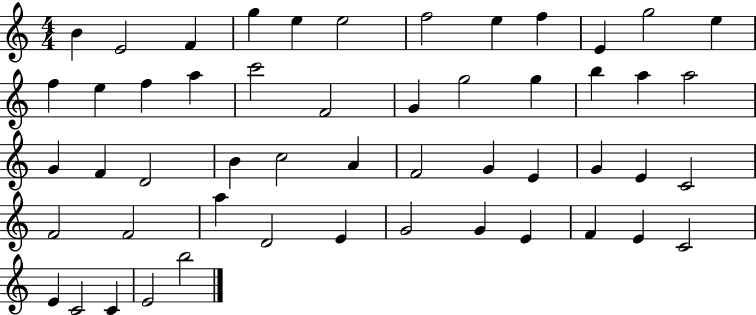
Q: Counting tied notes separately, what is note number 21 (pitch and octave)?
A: G5